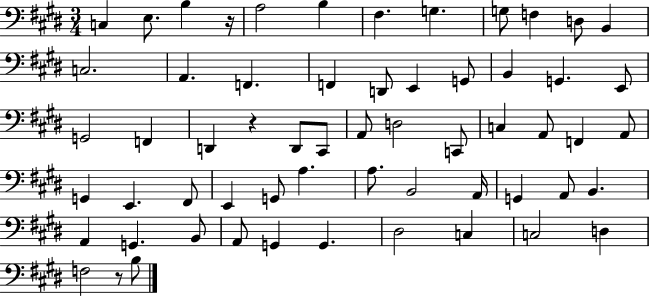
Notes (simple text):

C3/q E3/e. B3/q R/s A3/h B3/q F#3/q. G3/q. G3/e F3/q D3/e B2/q C3/h. A2/q. F2/q. F2/q D2/e E2/q G2/e B2/q G2/q. E2/e G2/h F2/q D2/q R/q D2/e C#2/e A2/e D3/h C2/e C3/q A2/e F2/q A2/e G2/q E2/q. F#2/e E2/q G2/e A3/q. A3/e. B2/h A2/s G2/q A2/e B2/q. A2/q G2/q. B2/e A2/e G2/q G2/q. D#3/h C3/q C3/h D3/q F3/h R/e B3/e